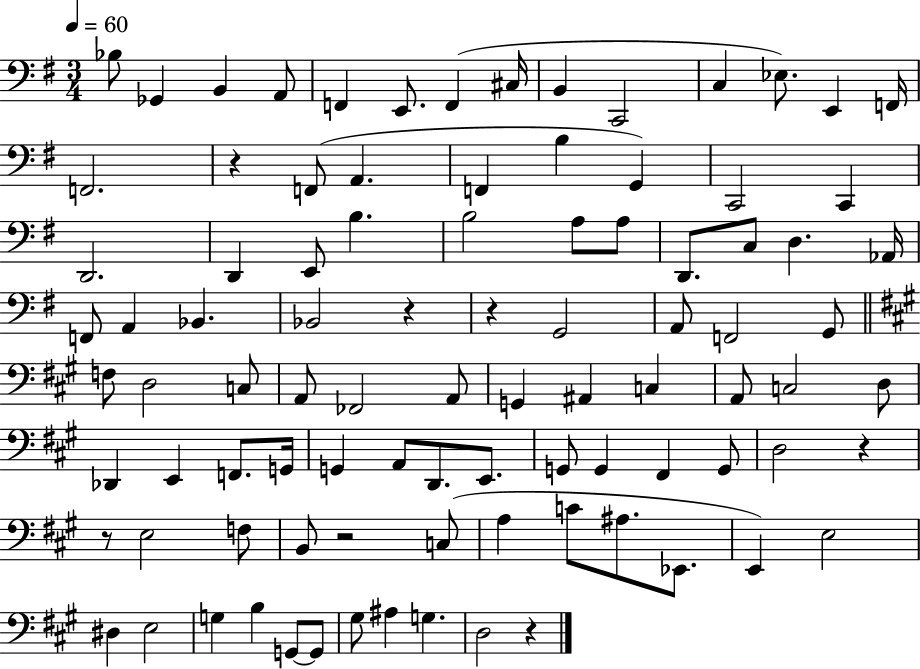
X:1
T:
M:3/4
L:1/8
Q:1/4=60
K:G clef=bass
_B, _G,,2 =B,,2 A,, | =F,,2 E,,3/2 (=F,,2 ^C,/2 | B,,2 C,,4 | C,2 _E,3/2) =E,,2 =F,,/2 |
=F,,6 | z2 (=F,, A,,3 | =F,,2 B,2 G,,2) | C,,4 C,,2 |
D,,6 | D,,2 E,, B,3 | B,4 A, A, | D,,3/2 C, D,3 _A,,/2 |
=F,, A,,2 _B,,3 | _B,,4 z2 | z2 G,,4 | A,, =F,,4 G,, ||
K:A clef=bass
=F, D,4 =C, | A,, _F,,4 A,, | =G,,2 ^A,,2 =C,2 | A,, =C,4 D, |
_D,,2 E,,2 =F,,3/2 =G,,/2 | =G,,2 A,, D,,3/2 E,,3/2 | =G,, =G,,2 F,,2 =G,, | D,4 z2 |
z E,4 =F, | B,, z4 (=C, | A,2 =C ^A,3/2 _E,,3/2 | E,,2) E,4 |
^D,2 E,4 | =G,2 B,2 =G,,- =G,, | G, ^A,2 =G,3 | D,4 z2 |]